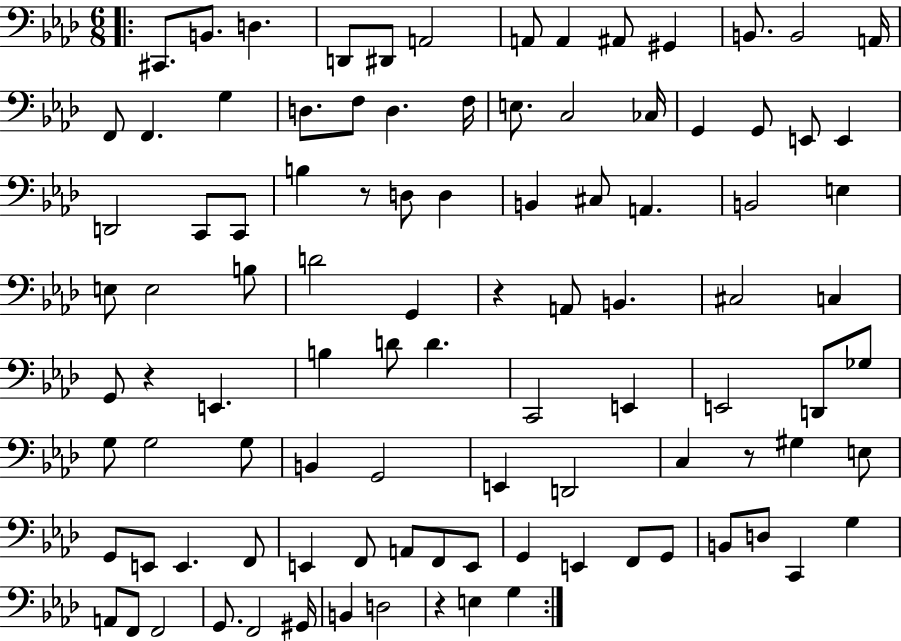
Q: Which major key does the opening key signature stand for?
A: Ab major